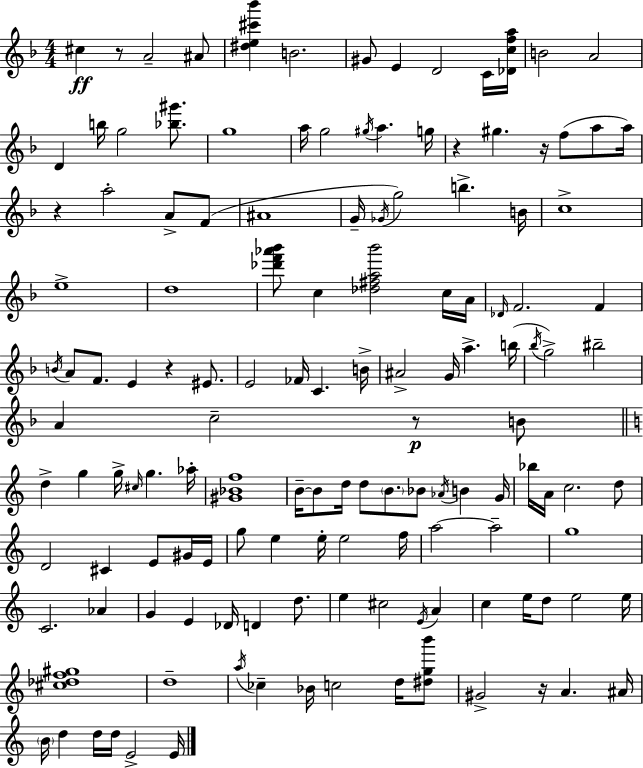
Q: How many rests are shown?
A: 7